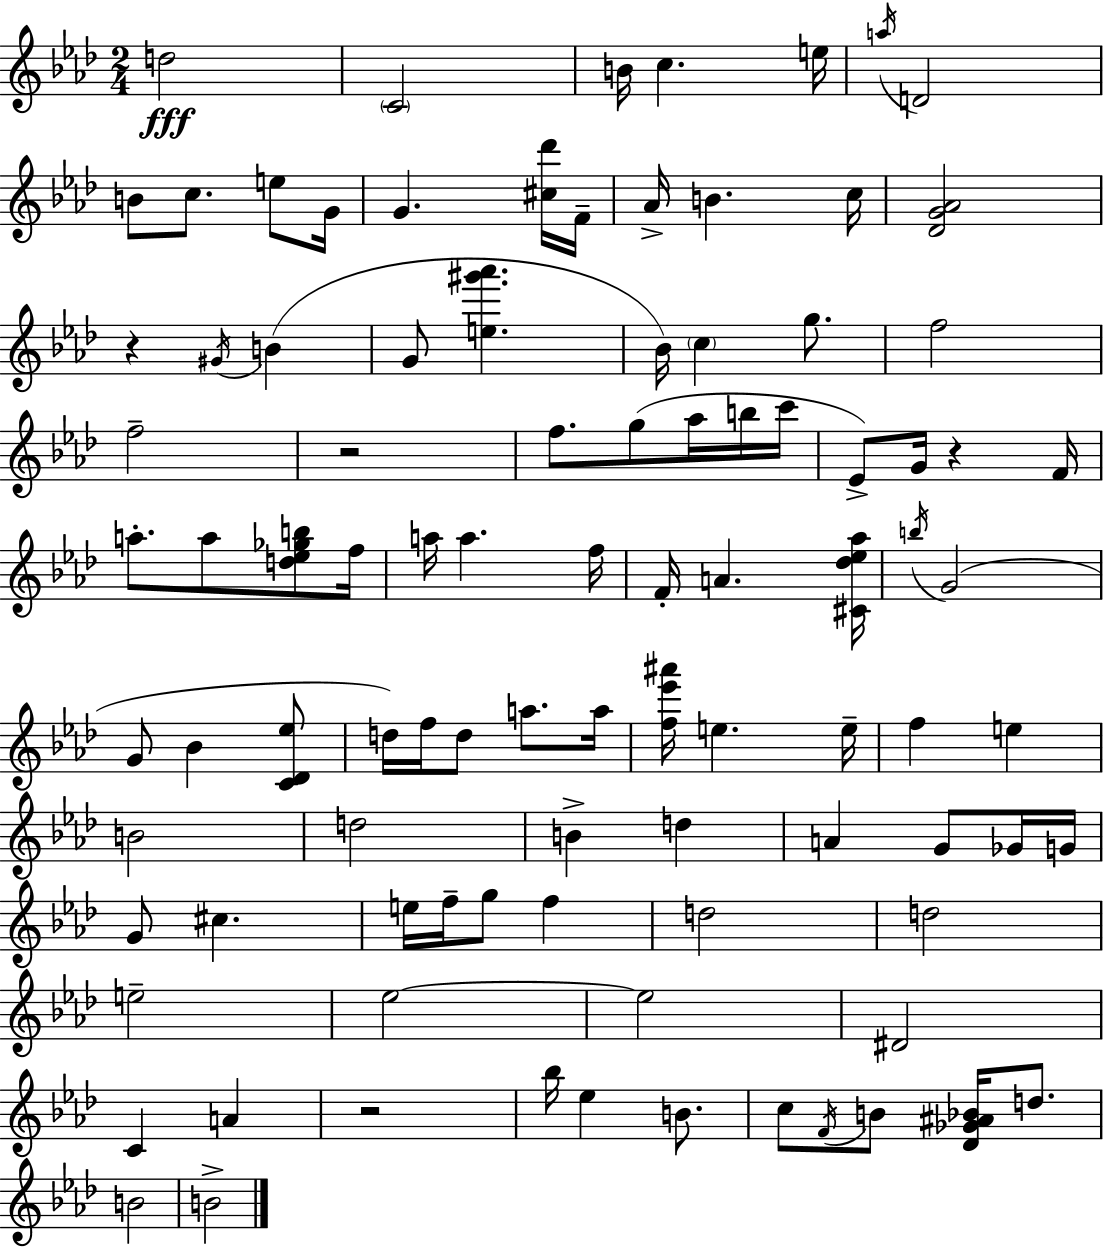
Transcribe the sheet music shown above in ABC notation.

X:1
T:
M:2/4
L:1/8
K:Ab
!fff!=d4 | C4 | =B/2 c3 =e/2 | {/=a/2} =D4 |
=B c3/2 =e G/2 | G3 [^cd']/2 !tenuto!F/2 | !accent!A/2 =B3 c/2 | [DGA]4 |
z2 {/^G/2} (=B2 | G [=e^g'a']3 | B/2) c2 g3/2 | f4 |
!tenuto!f4 | z4 | f3/2 (g a/2 =b/2 c'/2 | !accent!E) G/2 z2 F/2 |
.=a3/2 =a [=de_g=b] f/2 | =a/2 =a3 f/2 | .F/2 =A3 [^Cde_a]/2 | {/=b/2} (G4 |
G B2 [CDe] | =d/2) f/2 =d =a3/2 =a/2 | [fe'^a']/2 =e3 !tenuto!=e/2 | f2 =e2 |
=B4 | =d4 | !accent!=B2 =d2 | =A2 G _G/2 =G/2 |
G ^c3 | =e/2 !tenuto!f/2 g f2 | =d4 | =d4 |
!tenuto!=e4 | e4- | e4 | ^D4 |
C2 =A2 | z4 | b/2 e2 =B3/2 | c {/F/2} =B [D_G^A_B]/2 =d3/2 |
=B4 | !accent!=B4 |]